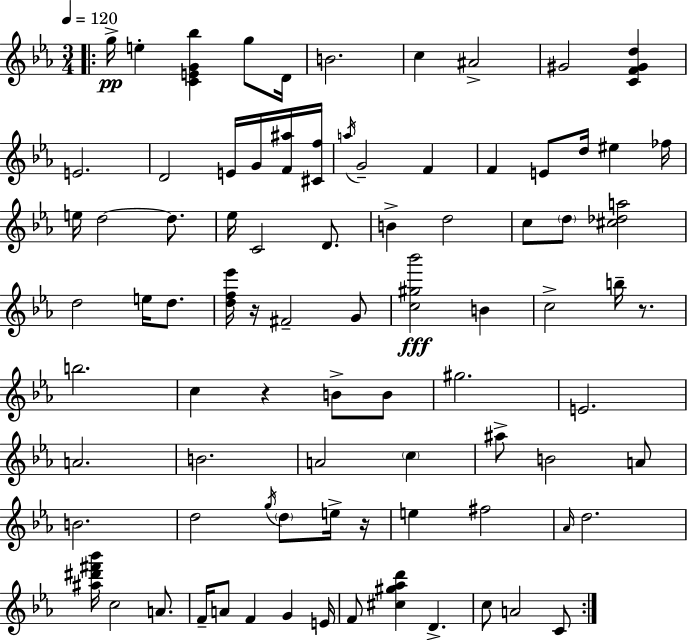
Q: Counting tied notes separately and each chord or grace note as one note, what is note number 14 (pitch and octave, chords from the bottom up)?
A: G4